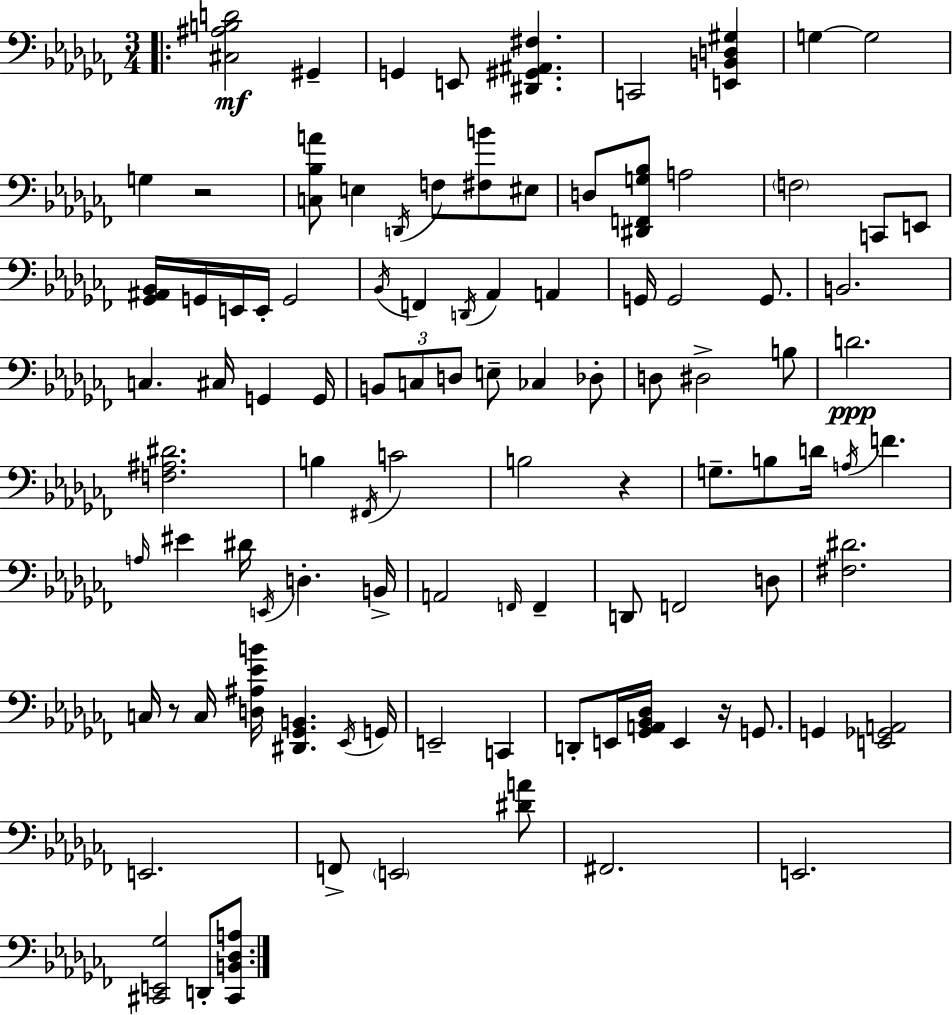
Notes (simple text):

[C#3,A#3,B3,D4]/h G#2/q G2/q E2/e [D#2,G#2,A#2,F#3]/q. C2/h [E2,B2,D3,G#3]/q G3/q G3/h G3/q R/h [C3,Bb3,A4]/e E3/q {D2/s} F3/e [F#3,B4]/e E#3/e D3/e [D#2,F2,G3,Bb3]/e A3/h F3/h C2/e E2/e [Gb2,A#2,Bb2]/s G2/s E2/s E2/s G2/h {Bb2/s} F2/q {D2/s} Ab2/q A2/q G2/s G2/h G2/e. B2/h. C3/q. C#3/s G2/q G2/s 3(B2/e C3/e D3/e) E3/e Cb3/q Db3/e D3/e D#3/h B3/e D4/h. [F3,A#3,D#4]/h. B3/q {F#2/s} C4/h B3/h R/q G3/e. B3/e D4/s {A3/s} F4/q. {A3/s} E#4/q D#4/s {E2/s} D3/q. B2/s A2/h {F2/s} F2/q D2/e F2/h D3/e [F#3,D#4]/h. C3/s R/e C3/s [D3,A#3,Eb4,B4]/s [D#2,Gb2,B2]/q. {Eb2/s} G2/s E2/h C2/q D2/e E2/s [Gb2,A2,Bb2,Db3]/s E2/q R/s G2/e. G2/q [E2,Gb2,A2]/h E2/h. F2/e E2/h [D#4,A4]/e F#2/h. E2/h. [C#2,E2,Gb3]/h D2/e [C#2,B2,Db3,A3]/e